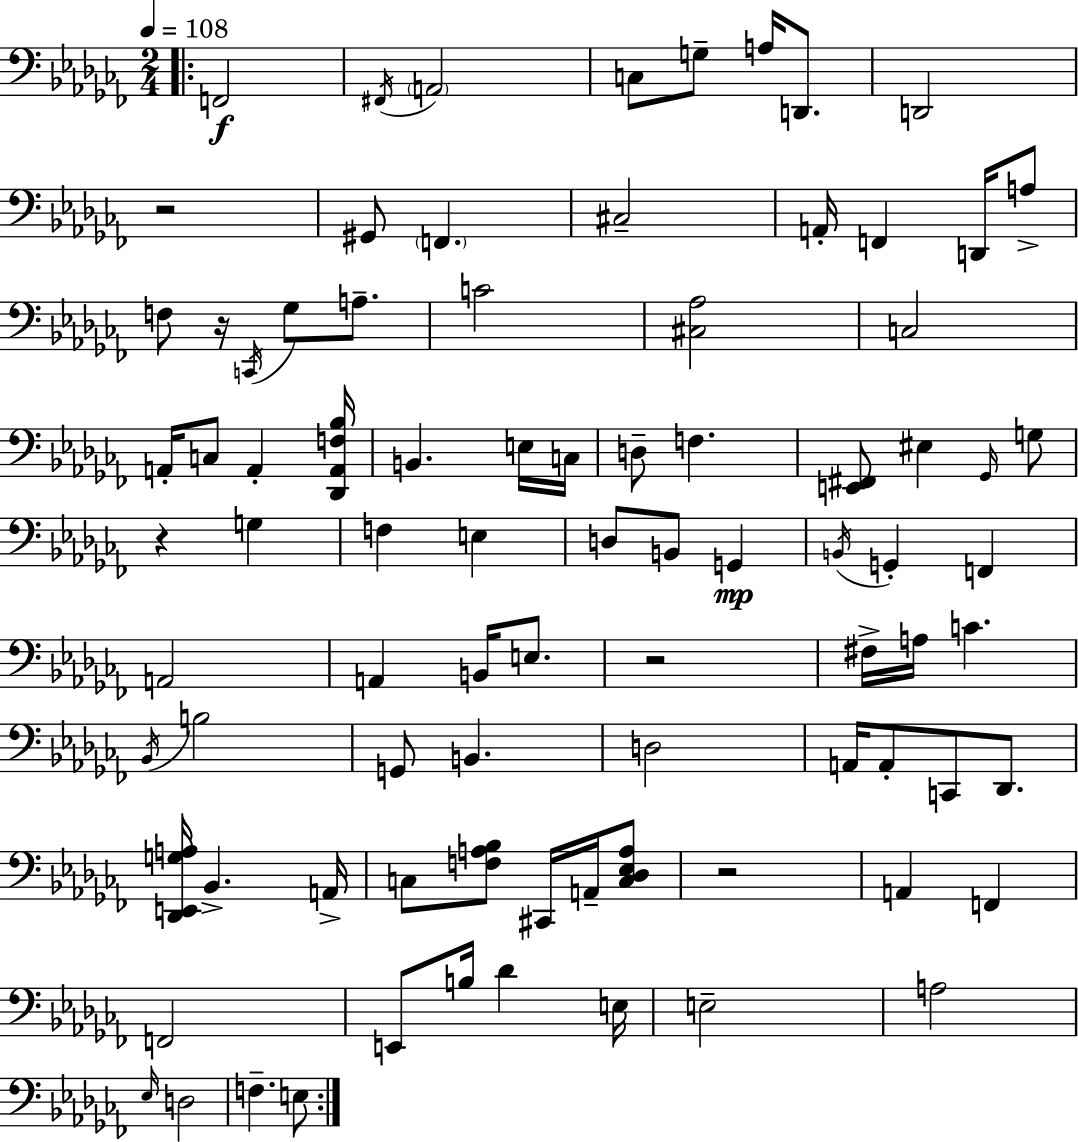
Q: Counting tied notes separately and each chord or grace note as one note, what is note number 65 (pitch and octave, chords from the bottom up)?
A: [F3,A3,Bb3]